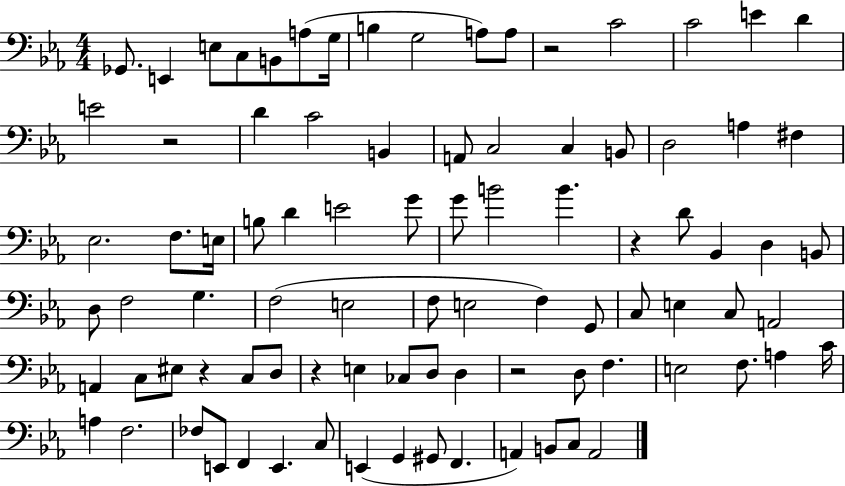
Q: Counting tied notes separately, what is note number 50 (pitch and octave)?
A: C3